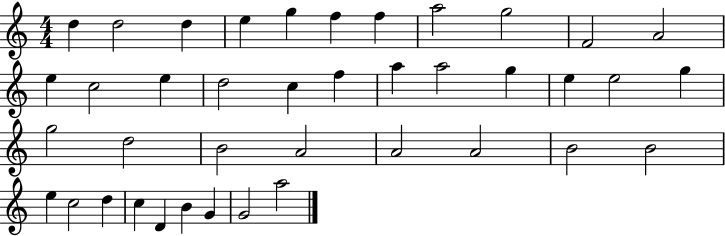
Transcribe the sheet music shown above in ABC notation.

X:1
T:
M:4/4
L:1/8
K:C
d2 d4 d2 | e2 g2 f2 f2 | a4 g4 | F4 A4 |
e2 c4 e2 | d4 c2 f2 | a2 a4 g2 | e2 e4 g2 |
g4 d4 | B4 A4 | A4 A4 | B4 B4 |
e2 c4 d2 | c2 D2 B2 G2 | G4 a4 |]